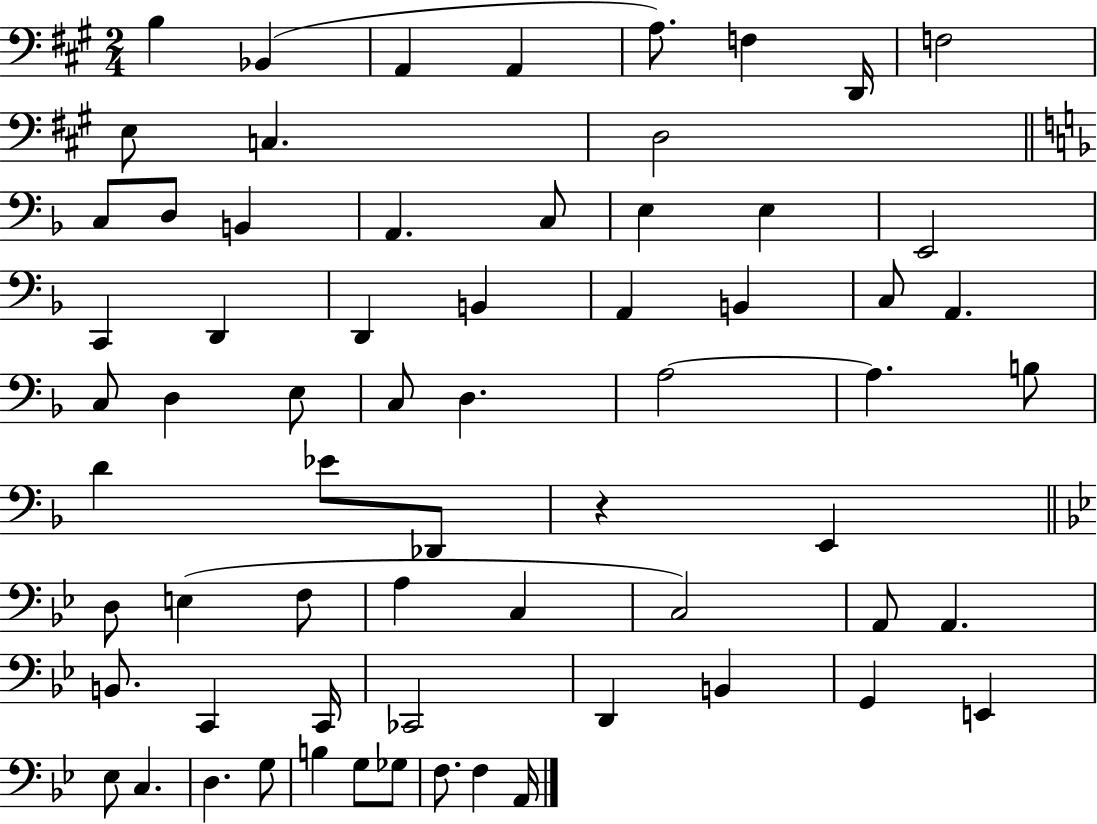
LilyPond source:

{
  \clef bass
  \numericTimeSignature
  \time 2/4
  \key a \major
  b4 bes,4( | a,4 a,4 | a8.) f4 d,16 | f2 | \break e8 c4. | d2 | \bar "||" \break \key d \minor c8 d8 b,4 | a,4. c8 | e4 e4 | e,2 | \break c,4 d,4 | d,4 b,4 | a,4 b,4 | c8 a,4. | \break c8 d4 e8 | c8 d4. | a2~ | a4. b8 | \break d'4 ees'8 des,8 | r4 e,4 | \bar "||" \break \key g \minor d8 e4( f8 | a4 c4 | c2) | a,8 a,4. | \break b,8. c,4 c,16 | ces,2 | d,4 b,4 | g,4 e,4 | \break ees8 c4. | d4. g8 | b4 g8 ges8 | f8. f4 a,16 | \break \bar "|."
}